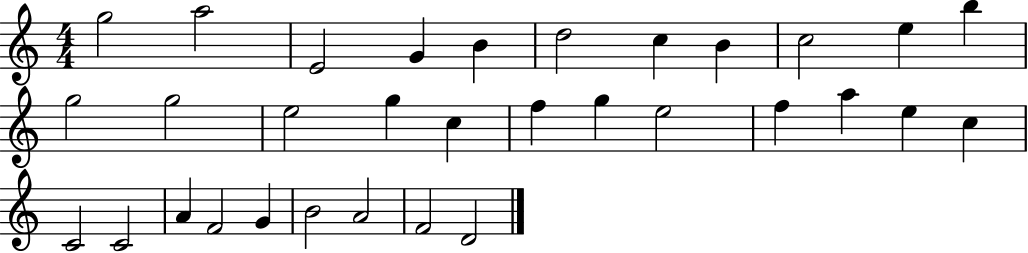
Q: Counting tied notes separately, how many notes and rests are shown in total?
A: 32